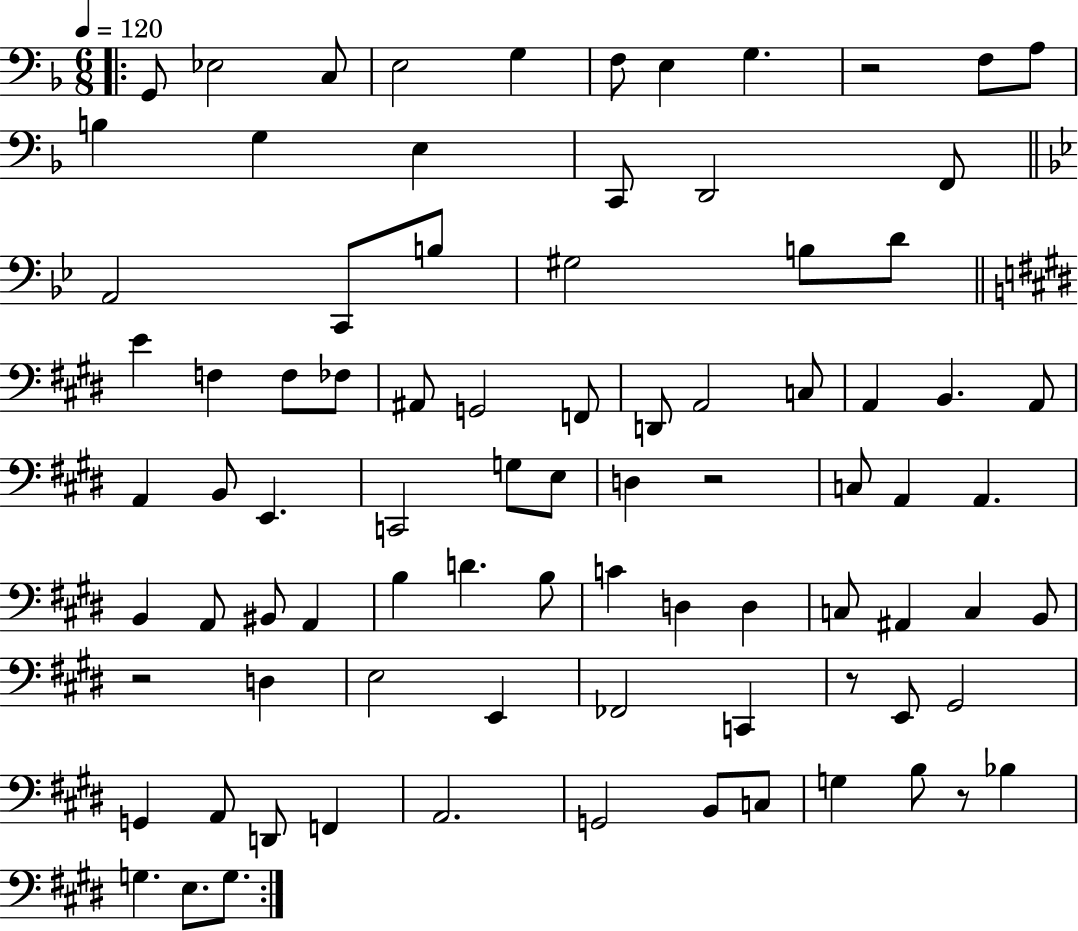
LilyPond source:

{
  \clef bass
  \numericTimeSignature
  \time 6/8
  \key f \major
  \tempo 4 = 120
  \repeat volta 2 { \bar ".|:" g,8 ees2 c8 | e2 g4 | f8 e4 g4. | r2 f8 a8 | \break b4 g4 e4 | c,8 d,2 f,8 | \bar "||" \break \key bes \major a,2 c,8 b8 | gis2 b8 d'8 | \bar "||" \break \key e \major e'4 f4 f8 fes8 | ais,8 g,2 f,8 | d,8 a,2 c8 | a,4 b,4. a,8 | \break a,4 b,8 e,4. | c,2 g8 e8 | d4 r2 | c8 a,4 a,4. | \break b,4 a,8 bis,8 a,4 | b4 d'4. b8 | c'4 d4 d4 | c8 ais,4 c4 b,8 | \break r2 d4 | e2 e,4 | fes,2 c,4 | r8 e,8 gis,2 | \break g,4 a,8 d,8 f,4 | a,2. | g,2 b,8 c8 | g4 b8 r8 bes4 | \break g4. e8. g8. | }
}